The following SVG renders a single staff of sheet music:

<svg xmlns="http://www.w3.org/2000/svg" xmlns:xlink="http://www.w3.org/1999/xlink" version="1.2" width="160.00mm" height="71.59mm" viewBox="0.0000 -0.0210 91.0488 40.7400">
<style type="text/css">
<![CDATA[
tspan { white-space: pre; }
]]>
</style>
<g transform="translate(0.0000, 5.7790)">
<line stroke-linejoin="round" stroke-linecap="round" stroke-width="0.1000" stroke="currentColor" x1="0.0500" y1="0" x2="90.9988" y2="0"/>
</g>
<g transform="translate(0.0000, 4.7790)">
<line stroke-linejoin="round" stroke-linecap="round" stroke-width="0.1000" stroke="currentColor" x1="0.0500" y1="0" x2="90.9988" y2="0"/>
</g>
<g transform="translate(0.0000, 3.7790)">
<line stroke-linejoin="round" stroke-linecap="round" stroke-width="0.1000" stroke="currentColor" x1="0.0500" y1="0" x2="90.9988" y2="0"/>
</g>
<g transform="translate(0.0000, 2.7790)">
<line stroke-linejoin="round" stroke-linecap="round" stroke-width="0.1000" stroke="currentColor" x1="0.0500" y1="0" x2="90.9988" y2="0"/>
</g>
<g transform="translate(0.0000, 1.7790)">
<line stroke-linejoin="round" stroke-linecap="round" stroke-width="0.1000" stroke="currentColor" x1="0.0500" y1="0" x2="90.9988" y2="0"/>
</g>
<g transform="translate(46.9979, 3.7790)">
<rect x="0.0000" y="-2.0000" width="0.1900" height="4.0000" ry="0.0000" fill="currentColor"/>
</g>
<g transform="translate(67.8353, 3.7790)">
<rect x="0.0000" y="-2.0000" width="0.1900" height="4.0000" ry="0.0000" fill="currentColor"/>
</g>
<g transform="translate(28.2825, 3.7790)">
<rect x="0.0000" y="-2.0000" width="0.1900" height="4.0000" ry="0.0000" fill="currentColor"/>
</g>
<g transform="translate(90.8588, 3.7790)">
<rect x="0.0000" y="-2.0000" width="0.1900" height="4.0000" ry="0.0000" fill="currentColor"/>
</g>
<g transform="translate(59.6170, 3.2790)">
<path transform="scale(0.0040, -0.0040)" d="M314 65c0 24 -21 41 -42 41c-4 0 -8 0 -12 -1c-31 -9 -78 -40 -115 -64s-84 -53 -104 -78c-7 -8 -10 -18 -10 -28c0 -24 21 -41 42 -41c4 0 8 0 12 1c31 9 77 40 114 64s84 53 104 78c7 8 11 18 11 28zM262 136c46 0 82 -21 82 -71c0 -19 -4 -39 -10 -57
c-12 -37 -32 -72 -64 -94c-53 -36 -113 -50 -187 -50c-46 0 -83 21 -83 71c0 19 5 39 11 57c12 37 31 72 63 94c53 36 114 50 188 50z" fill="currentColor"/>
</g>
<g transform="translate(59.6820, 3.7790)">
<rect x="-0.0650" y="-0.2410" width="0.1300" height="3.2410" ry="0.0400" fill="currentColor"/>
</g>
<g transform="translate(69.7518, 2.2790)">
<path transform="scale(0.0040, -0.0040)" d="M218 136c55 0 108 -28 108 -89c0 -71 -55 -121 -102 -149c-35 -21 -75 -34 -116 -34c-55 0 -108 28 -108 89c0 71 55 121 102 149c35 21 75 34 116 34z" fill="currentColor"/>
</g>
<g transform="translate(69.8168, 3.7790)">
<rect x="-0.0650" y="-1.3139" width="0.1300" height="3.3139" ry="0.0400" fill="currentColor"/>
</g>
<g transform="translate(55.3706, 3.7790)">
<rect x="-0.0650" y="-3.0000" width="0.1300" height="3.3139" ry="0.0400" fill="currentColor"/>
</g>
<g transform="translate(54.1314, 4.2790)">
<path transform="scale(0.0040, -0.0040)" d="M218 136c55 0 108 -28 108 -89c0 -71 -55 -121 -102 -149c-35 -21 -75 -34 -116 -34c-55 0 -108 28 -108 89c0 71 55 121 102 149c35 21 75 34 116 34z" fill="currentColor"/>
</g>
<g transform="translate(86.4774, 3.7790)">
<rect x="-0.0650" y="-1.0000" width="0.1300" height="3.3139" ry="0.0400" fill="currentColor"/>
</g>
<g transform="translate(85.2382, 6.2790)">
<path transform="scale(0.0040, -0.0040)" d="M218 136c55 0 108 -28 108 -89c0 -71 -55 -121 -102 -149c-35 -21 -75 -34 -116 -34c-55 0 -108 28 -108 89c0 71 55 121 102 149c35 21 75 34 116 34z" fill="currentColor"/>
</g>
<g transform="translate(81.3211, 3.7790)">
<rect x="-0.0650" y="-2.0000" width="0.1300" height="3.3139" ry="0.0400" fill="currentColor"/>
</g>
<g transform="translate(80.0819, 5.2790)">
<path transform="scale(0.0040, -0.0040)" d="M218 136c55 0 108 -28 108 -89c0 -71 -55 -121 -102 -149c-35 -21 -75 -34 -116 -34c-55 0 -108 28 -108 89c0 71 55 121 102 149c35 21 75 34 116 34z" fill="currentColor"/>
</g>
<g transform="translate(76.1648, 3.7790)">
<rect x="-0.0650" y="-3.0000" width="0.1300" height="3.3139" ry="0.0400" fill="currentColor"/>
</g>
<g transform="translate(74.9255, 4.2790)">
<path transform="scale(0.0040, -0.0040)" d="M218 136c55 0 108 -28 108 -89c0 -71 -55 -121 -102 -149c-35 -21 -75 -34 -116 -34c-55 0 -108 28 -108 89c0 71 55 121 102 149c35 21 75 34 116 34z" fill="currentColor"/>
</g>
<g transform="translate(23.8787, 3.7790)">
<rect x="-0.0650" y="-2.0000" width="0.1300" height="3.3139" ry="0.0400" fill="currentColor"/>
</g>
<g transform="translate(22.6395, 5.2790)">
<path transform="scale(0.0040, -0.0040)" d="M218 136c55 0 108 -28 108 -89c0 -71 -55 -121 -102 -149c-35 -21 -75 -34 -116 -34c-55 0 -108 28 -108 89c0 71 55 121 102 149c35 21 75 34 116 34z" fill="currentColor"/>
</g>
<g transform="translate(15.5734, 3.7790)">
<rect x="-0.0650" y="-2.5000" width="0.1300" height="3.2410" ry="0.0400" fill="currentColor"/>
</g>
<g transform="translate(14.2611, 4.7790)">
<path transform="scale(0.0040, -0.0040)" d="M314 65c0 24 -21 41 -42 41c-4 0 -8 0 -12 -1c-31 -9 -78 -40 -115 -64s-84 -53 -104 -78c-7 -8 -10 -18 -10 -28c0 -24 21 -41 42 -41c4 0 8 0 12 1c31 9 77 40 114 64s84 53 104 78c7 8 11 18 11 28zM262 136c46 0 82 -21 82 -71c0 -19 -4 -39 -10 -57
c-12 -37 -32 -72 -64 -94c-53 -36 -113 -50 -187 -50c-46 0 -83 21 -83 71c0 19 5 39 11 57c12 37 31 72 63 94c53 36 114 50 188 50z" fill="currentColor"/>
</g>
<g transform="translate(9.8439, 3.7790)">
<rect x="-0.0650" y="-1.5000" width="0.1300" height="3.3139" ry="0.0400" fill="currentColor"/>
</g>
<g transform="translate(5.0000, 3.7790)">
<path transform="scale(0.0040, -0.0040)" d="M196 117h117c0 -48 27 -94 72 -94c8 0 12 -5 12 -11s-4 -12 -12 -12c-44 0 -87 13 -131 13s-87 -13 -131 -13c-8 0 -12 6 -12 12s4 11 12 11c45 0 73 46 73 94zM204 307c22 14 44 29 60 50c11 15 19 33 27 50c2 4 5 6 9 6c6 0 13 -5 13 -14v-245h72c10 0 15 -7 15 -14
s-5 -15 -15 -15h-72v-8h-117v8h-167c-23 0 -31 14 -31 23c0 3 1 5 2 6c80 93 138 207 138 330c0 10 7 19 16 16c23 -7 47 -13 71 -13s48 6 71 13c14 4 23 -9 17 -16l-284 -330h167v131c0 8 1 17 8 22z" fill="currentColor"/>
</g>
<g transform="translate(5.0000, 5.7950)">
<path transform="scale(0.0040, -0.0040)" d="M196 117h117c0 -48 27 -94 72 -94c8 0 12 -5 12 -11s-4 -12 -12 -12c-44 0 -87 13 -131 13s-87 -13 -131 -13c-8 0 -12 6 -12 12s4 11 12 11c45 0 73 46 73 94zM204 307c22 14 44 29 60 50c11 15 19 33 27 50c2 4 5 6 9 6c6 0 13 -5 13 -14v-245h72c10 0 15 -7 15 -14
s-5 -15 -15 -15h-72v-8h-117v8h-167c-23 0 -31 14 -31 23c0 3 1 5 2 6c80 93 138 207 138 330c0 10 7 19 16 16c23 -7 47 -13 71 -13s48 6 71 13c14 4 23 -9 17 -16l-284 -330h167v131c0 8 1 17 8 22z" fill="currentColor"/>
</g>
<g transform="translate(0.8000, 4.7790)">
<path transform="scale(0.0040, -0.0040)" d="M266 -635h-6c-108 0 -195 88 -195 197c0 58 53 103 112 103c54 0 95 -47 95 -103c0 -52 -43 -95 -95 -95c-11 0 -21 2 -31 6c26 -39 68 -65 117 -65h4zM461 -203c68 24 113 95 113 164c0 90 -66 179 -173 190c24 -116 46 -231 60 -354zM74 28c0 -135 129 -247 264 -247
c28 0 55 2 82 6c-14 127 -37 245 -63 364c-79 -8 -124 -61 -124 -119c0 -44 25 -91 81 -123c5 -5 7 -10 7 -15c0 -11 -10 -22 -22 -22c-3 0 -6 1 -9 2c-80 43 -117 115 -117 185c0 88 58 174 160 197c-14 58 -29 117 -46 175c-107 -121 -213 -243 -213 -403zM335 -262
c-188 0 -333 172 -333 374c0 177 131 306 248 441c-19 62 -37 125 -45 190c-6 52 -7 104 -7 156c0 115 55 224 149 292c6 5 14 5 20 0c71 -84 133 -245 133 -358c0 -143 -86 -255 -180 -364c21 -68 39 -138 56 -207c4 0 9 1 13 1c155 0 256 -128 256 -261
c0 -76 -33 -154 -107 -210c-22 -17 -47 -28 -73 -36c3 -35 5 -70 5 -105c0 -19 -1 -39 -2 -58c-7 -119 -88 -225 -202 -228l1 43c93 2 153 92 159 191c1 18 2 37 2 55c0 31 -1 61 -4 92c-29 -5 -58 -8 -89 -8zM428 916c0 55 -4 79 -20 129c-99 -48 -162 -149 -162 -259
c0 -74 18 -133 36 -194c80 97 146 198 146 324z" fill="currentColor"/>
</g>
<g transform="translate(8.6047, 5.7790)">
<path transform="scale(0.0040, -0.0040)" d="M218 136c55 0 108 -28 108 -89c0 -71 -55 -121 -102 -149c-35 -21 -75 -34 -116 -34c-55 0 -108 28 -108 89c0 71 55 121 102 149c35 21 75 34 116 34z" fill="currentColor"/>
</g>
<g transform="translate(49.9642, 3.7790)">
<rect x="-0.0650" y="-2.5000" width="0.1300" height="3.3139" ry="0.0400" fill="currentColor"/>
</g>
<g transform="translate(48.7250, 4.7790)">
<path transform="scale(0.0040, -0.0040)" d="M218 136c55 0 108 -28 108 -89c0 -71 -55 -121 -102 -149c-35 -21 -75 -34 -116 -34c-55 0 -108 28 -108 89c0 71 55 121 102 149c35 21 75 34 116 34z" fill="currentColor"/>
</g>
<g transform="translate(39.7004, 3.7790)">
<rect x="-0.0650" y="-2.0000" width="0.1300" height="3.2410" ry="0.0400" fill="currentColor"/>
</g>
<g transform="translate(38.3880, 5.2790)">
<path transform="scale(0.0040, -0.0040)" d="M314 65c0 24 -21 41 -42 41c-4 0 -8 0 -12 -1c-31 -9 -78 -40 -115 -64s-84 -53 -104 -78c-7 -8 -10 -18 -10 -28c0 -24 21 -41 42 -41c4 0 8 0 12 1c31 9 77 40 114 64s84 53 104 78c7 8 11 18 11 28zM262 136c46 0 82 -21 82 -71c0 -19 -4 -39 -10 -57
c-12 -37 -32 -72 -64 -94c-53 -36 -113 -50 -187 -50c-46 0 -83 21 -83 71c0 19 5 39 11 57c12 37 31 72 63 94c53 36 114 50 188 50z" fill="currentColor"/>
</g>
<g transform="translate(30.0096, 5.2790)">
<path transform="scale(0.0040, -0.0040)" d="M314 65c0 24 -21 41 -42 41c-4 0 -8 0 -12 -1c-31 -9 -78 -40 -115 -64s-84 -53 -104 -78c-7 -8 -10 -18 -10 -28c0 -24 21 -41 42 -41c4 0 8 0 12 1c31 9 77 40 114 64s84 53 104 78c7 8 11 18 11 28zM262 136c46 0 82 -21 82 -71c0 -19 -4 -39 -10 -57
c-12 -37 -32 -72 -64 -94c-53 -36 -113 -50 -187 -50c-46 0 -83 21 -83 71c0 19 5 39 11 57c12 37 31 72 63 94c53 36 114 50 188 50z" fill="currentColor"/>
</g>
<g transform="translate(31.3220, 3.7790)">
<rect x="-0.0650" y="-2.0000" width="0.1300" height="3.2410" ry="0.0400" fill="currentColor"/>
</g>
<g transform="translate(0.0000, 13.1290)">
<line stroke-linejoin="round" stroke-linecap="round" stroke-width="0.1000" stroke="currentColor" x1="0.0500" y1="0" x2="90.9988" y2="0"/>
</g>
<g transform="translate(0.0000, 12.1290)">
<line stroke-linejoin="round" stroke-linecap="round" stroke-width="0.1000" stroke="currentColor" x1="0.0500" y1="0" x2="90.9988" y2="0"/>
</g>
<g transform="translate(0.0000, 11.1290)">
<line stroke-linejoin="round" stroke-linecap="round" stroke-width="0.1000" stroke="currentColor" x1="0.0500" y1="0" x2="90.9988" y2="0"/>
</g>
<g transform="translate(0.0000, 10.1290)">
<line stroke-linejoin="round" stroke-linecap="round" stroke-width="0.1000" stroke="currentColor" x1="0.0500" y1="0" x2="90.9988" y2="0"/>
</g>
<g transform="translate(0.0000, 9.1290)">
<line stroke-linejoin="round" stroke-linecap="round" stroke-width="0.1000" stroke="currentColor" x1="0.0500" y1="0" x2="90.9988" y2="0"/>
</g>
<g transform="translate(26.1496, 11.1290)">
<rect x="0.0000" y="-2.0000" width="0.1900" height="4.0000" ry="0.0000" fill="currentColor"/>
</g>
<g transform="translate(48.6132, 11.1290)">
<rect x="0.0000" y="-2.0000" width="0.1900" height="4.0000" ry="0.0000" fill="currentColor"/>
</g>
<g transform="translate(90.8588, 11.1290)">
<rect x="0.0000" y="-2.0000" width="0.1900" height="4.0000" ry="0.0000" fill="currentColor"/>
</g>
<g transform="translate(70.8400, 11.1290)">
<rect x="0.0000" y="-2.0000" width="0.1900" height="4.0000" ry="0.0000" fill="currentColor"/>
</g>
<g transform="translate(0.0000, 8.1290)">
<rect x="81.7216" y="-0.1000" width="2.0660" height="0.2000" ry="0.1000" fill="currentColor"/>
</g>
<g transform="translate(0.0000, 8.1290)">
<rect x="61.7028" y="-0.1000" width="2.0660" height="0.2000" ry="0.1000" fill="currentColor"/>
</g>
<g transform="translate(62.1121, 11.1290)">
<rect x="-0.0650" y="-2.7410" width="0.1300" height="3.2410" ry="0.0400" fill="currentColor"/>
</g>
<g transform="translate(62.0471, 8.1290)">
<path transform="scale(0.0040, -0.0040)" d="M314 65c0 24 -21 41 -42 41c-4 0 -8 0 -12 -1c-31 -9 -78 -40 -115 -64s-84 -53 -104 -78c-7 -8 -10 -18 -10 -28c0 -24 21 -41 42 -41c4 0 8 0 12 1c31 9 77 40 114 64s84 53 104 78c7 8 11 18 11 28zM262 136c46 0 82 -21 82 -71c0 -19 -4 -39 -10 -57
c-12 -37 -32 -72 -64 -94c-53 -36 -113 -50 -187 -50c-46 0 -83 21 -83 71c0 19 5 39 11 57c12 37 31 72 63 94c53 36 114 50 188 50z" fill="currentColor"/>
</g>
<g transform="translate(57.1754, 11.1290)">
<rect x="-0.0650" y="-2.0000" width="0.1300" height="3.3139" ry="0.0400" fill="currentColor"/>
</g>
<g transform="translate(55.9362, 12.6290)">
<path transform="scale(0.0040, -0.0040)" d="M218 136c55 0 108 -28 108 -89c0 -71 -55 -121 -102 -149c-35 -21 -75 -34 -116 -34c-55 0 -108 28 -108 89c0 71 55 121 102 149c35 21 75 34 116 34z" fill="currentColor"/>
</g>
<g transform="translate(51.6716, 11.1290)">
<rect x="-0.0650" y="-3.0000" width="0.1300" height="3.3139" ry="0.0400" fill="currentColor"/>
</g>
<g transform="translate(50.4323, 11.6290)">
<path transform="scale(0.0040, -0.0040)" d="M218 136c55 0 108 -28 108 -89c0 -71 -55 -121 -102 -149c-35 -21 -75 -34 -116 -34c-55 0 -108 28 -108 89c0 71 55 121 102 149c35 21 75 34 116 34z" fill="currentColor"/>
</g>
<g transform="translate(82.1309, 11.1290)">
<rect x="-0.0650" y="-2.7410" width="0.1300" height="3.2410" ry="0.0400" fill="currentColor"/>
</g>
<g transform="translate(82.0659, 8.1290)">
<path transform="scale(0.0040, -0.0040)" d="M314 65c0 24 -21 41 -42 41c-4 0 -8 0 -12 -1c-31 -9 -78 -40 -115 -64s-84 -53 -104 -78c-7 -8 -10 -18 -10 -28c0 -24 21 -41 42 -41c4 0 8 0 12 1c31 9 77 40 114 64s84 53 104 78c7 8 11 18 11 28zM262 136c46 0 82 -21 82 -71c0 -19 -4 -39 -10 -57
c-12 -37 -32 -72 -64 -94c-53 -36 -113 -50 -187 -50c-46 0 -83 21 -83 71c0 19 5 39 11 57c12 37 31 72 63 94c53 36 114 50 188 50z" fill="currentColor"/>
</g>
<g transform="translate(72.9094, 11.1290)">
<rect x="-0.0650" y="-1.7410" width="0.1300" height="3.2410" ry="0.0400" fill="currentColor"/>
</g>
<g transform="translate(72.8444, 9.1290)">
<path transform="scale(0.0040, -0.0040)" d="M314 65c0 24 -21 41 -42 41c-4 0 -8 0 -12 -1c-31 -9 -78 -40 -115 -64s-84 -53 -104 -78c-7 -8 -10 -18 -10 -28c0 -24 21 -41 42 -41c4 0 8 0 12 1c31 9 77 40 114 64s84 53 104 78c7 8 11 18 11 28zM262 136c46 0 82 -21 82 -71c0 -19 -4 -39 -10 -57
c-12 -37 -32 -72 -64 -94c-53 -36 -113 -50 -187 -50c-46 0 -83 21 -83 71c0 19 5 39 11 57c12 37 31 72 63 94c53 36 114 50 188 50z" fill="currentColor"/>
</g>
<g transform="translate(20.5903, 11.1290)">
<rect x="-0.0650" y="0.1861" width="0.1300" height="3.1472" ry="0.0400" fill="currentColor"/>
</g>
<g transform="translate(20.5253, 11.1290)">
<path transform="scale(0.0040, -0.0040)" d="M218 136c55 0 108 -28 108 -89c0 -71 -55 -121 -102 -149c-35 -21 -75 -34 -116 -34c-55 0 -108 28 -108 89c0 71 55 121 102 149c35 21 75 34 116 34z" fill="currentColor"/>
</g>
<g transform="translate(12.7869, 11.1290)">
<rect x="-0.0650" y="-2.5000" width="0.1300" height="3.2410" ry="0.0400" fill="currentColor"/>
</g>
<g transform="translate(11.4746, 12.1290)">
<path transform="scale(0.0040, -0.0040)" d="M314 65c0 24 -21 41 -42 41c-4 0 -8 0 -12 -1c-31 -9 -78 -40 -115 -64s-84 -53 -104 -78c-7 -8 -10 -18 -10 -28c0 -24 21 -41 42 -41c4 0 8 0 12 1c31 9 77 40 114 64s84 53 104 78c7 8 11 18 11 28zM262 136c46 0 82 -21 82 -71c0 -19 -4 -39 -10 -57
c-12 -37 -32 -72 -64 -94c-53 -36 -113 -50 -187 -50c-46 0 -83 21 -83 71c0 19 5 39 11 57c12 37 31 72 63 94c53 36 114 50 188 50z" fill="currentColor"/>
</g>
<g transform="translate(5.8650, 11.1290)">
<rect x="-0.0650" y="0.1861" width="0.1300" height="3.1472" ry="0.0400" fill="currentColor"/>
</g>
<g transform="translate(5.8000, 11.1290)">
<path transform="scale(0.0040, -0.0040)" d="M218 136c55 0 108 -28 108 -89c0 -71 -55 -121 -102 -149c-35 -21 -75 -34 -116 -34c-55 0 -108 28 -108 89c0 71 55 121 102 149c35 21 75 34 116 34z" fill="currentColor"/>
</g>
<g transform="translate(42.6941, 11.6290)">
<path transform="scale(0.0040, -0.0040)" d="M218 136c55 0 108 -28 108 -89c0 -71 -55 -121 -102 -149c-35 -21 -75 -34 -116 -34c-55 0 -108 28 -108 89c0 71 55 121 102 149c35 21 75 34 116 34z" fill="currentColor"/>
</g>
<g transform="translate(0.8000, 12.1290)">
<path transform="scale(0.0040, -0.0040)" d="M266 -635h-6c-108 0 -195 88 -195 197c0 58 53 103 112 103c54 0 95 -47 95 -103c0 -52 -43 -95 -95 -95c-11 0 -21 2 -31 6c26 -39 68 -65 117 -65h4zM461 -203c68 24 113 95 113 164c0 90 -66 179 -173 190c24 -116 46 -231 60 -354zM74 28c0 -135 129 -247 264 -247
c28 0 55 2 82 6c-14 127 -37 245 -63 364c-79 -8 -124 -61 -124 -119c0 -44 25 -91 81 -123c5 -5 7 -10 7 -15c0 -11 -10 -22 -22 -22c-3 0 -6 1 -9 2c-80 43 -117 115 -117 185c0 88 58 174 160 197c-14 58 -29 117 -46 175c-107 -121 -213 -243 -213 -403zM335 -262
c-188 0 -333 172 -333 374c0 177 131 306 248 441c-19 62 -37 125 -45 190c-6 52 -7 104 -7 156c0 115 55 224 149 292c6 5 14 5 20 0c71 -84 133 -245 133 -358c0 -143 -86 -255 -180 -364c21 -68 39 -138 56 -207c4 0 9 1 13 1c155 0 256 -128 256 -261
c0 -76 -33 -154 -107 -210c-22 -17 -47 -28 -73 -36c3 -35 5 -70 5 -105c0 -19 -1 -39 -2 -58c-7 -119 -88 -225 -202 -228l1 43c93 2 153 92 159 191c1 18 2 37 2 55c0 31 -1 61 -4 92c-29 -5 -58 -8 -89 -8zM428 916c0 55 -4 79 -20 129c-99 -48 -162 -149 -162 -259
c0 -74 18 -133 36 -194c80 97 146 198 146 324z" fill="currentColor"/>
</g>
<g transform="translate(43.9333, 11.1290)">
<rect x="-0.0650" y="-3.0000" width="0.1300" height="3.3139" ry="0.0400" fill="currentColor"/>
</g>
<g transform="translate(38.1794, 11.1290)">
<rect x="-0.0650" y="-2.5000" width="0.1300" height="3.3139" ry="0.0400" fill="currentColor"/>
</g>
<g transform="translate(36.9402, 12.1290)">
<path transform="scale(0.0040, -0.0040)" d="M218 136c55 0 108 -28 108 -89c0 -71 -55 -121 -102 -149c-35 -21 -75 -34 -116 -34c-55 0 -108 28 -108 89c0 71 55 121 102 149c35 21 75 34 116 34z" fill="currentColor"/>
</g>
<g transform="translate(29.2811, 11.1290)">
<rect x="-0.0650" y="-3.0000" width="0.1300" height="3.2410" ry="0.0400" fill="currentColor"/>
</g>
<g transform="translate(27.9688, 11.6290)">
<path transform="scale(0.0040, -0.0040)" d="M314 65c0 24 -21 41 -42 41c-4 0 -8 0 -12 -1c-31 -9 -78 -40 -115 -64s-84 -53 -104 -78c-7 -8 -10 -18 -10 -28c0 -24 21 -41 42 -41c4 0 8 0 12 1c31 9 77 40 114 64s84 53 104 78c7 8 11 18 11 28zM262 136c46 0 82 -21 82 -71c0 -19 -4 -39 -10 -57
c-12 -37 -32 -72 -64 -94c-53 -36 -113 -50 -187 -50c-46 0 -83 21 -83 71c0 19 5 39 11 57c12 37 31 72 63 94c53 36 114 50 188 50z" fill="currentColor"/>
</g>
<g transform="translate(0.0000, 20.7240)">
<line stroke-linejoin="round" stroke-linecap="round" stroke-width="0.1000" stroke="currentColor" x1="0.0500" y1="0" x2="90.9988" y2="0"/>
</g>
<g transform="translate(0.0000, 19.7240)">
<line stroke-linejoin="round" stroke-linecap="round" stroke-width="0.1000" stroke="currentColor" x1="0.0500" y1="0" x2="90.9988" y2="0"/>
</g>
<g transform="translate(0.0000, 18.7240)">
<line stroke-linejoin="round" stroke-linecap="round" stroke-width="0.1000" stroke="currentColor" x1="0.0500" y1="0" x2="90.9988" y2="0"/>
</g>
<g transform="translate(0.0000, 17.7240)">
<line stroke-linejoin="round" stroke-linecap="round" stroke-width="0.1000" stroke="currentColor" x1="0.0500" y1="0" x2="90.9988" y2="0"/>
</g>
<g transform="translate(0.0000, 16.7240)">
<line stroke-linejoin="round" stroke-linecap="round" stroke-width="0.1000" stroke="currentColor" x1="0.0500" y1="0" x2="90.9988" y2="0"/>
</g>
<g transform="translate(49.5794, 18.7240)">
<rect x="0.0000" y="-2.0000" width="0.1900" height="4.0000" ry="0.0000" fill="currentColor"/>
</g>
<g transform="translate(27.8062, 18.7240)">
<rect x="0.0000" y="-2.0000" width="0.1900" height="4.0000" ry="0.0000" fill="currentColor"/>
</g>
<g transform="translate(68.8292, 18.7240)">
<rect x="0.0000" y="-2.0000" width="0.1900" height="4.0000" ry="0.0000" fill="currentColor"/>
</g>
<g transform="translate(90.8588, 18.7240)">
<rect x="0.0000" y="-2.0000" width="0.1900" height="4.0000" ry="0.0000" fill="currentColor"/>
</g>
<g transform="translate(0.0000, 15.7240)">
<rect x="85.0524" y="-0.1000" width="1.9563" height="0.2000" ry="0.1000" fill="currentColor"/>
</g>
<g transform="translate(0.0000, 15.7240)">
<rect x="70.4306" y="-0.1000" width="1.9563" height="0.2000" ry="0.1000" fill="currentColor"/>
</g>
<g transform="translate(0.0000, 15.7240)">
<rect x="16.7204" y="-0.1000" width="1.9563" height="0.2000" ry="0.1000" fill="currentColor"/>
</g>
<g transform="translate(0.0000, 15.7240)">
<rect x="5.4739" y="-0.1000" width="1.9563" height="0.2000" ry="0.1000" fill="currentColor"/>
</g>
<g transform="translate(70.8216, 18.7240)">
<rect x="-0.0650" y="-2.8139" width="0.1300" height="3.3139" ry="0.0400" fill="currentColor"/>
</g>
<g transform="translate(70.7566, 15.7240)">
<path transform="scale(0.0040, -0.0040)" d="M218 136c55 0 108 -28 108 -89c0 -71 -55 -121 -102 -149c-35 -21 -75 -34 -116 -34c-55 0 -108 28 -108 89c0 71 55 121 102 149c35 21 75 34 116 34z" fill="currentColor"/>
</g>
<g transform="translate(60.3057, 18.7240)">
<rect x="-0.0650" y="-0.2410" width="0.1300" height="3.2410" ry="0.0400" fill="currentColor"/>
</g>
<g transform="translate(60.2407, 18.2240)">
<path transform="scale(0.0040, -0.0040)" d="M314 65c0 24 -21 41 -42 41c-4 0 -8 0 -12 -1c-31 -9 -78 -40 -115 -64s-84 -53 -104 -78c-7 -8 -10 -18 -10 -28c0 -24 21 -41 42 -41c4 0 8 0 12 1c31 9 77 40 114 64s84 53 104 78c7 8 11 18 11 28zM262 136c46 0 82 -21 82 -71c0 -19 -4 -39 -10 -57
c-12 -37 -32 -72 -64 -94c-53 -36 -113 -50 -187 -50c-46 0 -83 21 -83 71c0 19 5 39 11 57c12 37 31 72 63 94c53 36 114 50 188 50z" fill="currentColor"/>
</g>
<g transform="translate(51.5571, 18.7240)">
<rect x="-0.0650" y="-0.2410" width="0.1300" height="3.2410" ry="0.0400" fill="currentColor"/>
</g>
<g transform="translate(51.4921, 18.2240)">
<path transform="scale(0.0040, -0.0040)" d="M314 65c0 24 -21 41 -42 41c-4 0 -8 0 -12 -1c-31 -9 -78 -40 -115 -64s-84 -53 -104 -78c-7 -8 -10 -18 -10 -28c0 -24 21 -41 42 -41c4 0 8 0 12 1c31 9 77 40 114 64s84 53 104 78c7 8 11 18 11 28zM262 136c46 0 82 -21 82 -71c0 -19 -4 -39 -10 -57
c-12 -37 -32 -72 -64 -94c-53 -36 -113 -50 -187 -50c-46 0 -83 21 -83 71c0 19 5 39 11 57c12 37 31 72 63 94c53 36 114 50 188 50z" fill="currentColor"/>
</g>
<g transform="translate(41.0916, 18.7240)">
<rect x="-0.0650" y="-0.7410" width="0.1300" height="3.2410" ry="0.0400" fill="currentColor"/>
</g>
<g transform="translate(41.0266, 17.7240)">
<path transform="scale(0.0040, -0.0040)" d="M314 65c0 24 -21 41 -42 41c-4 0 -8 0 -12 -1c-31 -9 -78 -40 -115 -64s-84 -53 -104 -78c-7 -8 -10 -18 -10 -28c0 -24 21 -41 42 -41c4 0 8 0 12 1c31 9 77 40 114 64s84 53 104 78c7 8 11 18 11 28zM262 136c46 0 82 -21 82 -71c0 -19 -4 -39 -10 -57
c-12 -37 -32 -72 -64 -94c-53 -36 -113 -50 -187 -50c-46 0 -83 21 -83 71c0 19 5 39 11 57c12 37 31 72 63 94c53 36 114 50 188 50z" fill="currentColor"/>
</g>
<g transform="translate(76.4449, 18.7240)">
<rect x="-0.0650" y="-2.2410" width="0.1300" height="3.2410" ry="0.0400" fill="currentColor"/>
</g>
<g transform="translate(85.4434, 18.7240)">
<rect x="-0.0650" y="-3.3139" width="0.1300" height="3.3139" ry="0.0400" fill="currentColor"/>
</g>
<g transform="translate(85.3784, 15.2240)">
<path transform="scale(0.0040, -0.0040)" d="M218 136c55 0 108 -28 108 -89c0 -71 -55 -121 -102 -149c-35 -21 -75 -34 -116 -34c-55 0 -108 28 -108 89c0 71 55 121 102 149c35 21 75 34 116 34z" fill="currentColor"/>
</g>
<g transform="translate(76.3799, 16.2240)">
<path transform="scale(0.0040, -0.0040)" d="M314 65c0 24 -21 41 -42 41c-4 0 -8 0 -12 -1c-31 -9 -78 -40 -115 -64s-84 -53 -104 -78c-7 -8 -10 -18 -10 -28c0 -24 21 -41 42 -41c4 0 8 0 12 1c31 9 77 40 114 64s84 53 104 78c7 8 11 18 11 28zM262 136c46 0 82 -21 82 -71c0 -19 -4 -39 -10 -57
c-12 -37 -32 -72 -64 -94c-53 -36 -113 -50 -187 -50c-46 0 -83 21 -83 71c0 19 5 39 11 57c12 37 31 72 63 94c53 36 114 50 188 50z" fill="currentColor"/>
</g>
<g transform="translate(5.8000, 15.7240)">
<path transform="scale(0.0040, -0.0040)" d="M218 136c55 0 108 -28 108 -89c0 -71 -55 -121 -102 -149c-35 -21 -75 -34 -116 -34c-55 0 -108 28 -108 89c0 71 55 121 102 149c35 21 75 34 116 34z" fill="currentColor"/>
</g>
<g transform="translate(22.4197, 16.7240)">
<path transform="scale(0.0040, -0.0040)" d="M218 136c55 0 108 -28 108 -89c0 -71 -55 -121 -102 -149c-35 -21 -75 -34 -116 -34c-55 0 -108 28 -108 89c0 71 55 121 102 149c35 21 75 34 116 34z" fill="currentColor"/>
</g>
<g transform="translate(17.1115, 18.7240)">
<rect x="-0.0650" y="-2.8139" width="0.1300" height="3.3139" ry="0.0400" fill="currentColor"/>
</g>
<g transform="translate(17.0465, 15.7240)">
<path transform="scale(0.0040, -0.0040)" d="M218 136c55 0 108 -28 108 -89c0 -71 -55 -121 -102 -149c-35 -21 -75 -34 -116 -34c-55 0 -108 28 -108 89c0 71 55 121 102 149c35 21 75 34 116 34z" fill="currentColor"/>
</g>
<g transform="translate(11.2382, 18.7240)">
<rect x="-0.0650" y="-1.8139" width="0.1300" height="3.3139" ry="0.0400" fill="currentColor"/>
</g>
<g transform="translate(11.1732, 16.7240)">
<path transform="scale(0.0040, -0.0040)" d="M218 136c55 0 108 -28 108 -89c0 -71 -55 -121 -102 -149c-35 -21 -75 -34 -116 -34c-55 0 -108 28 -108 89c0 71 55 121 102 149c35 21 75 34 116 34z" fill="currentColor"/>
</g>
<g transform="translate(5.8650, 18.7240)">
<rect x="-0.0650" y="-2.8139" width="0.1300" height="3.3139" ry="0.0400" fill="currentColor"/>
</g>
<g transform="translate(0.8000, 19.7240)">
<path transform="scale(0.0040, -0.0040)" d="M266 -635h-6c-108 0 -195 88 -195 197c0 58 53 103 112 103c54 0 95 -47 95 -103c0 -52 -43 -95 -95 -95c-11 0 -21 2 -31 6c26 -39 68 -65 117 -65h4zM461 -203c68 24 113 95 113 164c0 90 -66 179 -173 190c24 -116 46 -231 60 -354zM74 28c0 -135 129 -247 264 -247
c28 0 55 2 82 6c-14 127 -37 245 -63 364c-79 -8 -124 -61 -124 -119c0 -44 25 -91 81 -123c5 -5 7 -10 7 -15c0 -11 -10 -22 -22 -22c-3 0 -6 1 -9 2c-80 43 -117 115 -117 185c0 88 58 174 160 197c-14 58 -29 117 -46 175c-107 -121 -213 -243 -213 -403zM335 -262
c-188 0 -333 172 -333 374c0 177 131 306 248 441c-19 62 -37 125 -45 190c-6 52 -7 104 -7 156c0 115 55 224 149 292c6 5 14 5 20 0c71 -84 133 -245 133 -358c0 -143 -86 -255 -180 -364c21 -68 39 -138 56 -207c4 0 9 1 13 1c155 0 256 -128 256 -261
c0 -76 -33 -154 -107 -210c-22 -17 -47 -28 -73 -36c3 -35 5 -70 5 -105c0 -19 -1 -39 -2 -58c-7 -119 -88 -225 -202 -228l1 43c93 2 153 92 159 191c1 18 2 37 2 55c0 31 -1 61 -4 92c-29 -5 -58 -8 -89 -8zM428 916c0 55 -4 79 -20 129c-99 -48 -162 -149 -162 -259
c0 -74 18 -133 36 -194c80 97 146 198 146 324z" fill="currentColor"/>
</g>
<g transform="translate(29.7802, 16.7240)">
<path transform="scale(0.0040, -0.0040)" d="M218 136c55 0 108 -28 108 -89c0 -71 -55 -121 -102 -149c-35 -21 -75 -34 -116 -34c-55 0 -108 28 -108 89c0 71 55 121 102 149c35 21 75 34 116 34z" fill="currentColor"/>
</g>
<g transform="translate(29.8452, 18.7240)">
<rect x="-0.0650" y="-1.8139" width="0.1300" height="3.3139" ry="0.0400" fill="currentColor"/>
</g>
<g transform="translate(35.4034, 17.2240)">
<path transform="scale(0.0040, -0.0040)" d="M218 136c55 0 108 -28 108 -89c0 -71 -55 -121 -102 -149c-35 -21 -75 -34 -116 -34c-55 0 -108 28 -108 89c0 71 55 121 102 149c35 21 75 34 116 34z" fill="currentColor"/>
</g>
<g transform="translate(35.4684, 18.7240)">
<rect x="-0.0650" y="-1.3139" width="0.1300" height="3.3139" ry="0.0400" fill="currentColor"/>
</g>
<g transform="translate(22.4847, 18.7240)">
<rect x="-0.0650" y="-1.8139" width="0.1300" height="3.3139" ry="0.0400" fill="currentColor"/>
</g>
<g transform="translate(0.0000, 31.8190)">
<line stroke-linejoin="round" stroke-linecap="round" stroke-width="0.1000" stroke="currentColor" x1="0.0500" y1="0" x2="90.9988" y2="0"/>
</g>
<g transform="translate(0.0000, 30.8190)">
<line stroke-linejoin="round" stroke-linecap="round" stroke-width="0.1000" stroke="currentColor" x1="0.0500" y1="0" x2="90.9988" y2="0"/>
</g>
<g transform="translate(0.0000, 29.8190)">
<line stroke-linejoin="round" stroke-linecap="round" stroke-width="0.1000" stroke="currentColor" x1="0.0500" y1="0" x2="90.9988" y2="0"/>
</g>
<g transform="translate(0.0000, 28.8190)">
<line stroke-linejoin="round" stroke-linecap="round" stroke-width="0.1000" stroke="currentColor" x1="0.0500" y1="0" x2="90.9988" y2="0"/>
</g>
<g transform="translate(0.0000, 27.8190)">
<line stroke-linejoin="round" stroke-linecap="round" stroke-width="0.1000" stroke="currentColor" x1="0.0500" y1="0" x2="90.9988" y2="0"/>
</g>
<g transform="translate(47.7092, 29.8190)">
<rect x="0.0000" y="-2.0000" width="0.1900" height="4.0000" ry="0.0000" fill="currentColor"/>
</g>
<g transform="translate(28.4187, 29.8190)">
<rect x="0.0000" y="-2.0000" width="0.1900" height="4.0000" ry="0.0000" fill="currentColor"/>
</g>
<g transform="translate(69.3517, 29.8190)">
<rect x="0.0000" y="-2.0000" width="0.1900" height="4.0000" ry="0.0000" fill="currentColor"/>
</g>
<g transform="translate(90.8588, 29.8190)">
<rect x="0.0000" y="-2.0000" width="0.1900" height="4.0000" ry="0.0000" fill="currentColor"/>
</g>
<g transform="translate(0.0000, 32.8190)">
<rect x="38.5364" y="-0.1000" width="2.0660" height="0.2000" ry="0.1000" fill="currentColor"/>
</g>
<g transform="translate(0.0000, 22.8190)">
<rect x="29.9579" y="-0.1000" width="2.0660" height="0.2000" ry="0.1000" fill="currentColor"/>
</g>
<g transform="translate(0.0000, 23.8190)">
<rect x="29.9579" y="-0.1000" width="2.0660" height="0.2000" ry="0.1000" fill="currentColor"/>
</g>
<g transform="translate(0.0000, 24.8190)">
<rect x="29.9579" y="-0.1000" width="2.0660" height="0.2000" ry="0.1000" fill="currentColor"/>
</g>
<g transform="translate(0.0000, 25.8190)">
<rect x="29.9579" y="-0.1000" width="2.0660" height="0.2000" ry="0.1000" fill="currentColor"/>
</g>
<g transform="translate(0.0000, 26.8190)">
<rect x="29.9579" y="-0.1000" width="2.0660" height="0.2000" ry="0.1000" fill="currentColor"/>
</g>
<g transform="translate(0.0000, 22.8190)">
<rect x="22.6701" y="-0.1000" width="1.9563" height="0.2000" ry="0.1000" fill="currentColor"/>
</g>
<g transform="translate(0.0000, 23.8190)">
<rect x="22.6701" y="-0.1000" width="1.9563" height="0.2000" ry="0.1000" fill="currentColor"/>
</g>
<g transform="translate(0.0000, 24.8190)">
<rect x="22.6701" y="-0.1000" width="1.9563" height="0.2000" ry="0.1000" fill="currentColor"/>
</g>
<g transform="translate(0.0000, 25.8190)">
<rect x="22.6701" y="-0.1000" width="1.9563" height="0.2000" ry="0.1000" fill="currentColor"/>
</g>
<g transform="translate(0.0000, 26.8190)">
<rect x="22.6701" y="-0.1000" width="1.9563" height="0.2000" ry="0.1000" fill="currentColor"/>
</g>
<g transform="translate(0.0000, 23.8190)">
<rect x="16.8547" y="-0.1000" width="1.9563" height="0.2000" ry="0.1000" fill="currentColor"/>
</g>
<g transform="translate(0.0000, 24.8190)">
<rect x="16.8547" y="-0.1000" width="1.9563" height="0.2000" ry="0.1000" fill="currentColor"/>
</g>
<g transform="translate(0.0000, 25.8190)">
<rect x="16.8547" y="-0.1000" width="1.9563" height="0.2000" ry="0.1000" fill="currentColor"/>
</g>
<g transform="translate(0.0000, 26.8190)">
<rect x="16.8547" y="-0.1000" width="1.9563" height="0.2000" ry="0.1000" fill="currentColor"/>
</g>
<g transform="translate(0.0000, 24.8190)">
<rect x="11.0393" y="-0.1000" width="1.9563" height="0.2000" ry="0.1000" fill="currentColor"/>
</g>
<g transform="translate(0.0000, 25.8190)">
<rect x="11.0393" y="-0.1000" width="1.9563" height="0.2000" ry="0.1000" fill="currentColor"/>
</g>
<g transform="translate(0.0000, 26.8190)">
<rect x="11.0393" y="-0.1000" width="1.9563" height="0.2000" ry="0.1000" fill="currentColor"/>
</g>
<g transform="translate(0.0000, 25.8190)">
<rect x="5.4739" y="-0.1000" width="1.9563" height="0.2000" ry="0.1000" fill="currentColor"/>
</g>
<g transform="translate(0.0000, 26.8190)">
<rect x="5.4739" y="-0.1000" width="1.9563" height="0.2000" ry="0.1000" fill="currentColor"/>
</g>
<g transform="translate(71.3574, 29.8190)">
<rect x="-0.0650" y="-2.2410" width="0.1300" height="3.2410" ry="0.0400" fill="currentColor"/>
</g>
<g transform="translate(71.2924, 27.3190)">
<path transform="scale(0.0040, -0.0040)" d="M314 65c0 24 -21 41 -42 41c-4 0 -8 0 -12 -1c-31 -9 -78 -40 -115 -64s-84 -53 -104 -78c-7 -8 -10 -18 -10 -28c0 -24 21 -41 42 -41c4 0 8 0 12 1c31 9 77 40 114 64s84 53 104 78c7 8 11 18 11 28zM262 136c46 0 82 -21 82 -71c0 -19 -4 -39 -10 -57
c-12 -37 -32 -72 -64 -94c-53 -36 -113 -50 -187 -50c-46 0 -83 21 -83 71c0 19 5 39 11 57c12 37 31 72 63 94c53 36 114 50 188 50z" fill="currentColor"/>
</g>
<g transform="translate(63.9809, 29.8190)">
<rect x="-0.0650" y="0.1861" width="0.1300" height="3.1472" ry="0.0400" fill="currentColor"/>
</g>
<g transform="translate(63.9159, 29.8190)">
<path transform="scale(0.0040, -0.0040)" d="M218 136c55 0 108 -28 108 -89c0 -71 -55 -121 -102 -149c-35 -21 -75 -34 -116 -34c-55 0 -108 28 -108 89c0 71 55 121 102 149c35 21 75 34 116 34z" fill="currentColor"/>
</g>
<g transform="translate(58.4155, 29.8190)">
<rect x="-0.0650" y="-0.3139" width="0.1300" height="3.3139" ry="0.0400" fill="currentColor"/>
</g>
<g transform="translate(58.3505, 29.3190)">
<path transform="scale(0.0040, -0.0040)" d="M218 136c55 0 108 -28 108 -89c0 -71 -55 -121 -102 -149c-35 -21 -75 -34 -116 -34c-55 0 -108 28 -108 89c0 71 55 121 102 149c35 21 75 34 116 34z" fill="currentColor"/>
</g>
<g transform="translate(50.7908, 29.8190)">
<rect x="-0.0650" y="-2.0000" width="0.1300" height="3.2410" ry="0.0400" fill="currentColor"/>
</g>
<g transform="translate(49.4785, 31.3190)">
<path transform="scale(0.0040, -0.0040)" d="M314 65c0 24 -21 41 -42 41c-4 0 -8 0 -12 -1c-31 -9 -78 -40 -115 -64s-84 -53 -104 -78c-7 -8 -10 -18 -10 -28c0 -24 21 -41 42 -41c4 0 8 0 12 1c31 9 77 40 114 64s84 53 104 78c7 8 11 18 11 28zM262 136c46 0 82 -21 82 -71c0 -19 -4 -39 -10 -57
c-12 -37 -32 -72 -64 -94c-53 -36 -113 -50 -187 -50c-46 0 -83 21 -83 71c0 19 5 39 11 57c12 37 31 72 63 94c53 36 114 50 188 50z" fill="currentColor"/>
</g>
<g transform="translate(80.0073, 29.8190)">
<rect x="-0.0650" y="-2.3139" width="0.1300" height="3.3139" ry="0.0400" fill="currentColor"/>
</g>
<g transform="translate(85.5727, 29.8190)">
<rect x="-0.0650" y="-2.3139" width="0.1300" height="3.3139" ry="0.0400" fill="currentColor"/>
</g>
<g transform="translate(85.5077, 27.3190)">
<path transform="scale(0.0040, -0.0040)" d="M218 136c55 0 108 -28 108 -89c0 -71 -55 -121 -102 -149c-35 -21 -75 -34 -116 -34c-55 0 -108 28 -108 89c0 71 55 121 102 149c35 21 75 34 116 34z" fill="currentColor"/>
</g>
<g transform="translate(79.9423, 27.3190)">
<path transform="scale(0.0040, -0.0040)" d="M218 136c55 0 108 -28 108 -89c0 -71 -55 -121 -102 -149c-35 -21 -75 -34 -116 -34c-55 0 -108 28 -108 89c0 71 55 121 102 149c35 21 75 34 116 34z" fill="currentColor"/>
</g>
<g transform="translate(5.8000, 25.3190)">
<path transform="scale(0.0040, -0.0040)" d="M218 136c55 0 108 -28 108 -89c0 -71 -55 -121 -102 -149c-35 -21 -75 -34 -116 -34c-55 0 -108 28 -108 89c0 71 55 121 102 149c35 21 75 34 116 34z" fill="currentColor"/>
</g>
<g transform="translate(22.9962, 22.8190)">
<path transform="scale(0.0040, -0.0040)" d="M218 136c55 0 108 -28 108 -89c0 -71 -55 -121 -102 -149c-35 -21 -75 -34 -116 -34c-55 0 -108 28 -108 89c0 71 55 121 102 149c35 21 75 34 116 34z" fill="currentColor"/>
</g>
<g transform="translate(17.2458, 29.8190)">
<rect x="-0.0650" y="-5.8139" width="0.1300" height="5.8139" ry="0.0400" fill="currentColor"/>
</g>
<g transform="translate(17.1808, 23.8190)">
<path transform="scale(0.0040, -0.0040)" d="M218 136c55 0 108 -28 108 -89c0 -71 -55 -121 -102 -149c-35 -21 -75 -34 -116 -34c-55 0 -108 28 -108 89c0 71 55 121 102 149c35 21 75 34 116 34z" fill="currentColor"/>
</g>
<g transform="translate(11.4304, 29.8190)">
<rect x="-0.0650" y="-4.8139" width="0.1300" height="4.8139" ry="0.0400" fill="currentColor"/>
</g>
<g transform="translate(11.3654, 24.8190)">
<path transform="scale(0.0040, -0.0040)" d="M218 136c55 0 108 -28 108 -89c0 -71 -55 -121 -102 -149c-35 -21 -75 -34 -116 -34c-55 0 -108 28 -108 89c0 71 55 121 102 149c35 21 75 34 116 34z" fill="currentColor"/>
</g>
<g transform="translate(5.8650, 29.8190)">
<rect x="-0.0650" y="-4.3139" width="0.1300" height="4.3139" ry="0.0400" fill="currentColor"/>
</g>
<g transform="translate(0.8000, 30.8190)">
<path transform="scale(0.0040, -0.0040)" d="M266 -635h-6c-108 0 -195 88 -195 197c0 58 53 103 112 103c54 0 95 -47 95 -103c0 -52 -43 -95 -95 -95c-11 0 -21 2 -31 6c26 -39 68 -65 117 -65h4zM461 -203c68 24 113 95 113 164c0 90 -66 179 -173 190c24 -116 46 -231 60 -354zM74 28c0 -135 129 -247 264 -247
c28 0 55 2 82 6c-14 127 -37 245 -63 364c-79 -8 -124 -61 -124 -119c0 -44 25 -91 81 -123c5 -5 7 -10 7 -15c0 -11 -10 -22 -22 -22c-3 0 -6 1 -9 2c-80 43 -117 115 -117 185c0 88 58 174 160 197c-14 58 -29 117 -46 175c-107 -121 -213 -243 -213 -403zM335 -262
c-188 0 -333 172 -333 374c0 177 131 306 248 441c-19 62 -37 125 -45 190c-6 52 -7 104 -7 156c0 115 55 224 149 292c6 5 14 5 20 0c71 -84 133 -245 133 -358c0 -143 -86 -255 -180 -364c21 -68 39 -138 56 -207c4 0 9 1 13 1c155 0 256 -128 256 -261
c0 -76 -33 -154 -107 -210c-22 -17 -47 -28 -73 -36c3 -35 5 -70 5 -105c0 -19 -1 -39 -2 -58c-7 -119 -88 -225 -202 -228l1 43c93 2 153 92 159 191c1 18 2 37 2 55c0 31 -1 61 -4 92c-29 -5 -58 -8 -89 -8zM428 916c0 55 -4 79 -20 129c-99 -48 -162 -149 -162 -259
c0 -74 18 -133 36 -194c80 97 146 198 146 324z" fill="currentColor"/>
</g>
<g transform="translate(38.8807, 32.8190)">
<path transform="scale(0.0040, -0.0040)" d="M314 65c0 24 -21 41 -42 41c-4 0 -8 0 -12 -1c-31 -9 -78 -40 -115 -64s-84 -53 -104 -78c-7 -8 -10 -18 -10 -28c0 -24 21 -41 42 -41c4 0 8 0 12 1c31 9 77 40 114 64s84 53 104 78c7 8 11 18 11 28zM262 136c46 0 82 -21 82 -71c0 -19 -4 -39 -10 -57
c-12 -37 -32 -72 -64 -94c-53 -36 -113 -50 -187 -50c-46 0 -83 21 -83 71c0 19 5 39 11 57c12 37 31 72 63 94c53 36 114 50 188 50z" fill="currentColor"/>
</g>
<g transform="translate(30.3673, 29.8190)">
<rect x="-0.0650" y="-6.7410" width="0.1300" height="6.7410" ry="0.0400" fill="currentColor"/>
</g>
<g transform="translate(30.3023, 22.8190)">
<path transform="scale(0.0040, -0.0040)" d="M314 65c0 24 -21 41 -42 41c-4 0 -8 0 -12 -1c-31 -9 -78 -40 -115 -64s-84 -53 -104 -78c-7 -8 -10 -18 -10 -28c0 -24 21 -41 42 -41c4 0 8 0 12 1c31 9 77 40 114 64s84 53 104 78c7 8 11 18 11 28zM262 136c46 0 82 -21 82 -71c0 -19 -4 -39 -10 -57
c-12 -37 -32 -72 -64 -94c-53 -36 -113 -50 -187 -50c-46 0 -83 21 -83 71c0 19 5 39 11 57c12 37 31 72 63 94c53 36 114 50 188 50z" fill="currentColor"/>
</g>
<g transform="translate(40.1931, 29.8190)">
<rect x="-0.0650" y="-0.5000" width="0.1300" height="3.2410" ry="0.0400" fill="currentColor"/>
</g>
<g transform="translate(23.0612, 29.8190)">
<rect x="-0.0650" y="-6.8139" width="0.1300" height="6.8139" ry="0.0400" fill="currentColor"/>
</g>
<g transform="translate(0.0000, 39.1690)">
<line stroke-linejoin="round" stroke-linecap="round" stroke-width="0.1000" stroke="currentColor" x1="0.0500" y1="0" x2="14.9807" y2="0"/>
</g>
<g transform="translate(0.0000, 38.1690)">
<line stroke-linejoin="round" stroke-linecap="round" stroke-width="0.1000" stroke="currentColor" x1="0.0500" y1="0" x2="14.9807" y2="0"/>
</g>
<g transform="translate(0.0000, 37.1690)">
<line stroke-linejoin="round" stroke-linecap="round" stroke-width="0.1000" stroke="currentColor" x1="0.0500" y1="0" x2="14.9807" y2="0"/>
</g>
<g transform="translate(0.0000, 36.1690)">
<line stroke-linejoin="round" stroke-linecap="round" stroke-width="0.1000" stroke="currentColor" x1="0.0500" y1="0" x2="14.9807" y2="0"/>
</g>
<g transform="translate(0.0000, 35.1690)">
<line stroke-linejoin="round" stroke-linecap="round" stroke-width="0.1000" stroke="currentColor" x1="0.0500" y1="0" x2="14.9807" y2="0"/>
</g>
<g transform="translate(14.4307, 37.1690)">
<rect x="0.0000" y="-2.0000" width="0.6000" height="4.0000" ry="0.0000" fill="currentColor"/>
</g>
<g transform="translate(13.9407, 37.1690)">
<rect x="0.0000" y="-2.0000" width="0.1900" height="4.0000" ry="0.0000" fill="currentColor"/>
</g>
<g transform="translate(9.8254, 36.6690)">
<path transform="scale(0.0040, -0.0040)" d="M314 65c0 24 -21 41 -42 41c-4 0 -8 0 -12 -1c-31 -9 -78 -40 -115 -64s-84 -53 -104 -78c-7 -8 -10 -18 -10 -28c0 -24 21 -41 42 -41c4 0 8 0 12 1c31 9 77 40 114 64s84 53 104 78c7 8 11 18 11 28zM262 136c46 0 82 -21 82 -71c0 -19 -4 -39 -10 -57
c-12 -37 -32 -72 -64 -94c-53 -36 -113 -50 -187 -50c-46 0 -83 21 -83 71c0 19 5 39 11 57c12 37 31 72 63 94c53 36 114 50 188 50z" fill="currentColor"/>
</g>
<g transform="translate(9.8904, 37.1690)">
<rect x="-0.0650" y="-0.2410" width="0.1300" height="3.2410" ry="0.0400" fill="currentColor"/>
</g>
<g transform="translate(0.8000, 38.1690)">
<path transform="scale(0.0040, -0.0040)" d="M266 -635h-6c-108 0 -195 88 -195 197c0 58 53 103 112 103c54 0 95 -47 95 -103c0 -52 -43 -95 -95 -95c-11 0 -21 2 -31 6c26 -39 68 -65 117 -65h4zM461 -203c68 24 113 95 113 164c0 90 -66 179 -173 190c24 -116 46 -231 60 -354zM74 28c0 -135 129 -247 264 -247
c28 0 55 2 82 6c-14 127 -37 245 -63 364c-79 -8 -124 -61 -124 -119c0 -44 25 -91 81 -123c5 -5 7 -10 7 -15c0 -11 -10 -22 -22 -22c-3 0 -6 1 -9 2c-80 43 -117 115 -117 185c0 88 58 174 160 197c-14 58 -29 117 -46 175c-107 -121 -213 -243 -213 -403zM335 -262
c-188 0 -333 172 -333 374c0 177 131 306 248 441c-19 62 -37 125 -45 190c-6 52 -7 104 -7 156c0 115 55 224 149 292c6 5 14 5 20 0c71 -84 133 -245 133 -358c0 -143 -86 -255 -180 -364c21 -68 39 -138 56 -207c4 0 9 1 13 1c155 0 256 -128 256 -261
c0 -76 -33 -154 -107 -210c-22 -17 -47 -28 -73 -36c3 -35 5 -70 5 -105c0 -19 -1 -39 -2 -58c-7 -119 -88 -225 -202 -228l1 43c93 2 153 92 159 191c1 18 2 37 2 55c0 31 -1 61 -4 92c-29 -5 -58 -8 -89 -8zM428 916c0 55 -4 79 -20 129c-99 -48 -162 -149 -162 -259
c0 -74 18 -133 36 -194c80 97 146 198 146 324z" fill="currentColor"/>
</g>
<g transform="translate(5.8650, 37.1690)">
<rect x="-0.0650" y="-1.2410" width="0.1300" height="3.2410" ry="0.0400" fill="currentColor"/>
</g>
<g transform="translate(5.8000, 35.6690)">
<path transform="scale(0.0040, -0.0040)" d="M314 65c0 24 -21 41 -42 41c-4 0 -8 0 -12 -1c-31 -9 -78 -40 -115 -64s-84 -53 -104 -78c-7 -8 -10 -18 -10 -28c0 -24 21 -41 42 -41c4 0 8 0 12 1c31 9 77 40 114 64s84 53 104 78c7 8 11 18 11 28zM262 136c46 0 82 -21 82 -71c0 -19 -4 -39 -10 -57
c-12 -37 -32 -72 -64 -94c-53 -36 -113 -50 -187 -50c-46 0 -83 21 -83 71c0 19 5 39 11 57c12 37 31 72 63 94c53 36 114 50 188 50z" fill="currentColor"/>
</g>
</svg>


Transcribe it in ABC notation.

X:1
T:
M:4/4
L:1/8
K:C
E2 G4 F2 | F4 F4 | G2 A2 c4 | e2 A2 F2 D2 |
B2 G4 B2 | A4 G2 A2 | A2 F2 a4 | f4 a4 |
a2 f2 a2 f2 | f2 e2 d4 | c4 c4 | a2 g4 b2 |
d'2 e'2 g'2 b'2 | b'4 C4 | F4 c2 B2 | g4 g2 g2 |
e4 c4 |]